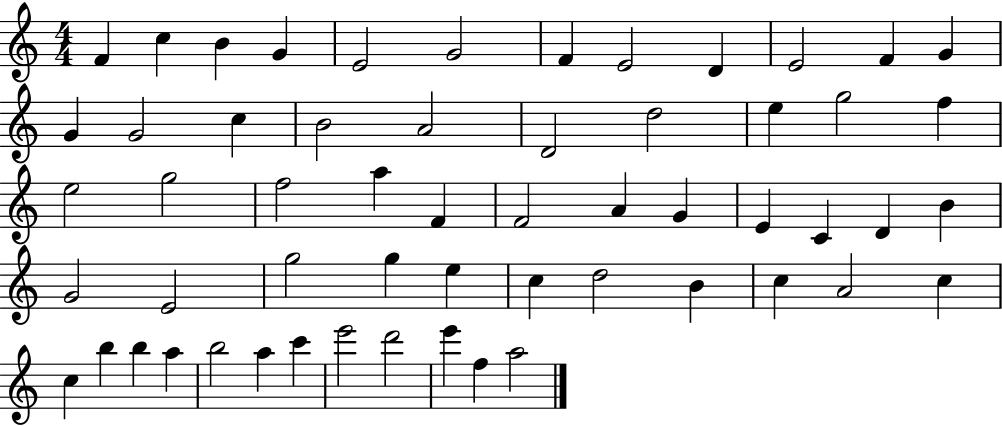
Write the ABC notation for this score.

X:1
T:
M:4/4
L:1/8
K:C
F2 c2 B2 G2 | E4 G4 | F2 E4 D2 | E4 F2 G2 |
G2 G4 c2 | B4 A4 | D4 d4 | e2 g4 f2 |
e4 g4 | f4 a2 F2 | F4 A2 G2 | E2 C2 D2 B2 |
G4 E4 | g4 g2 e2 | c2 d4 B2 | c2 A4 c2 |
c2 b2 b2 a2 | b4 a2 c'2 | e'4 d'4 | e'2 f2 a4 |]